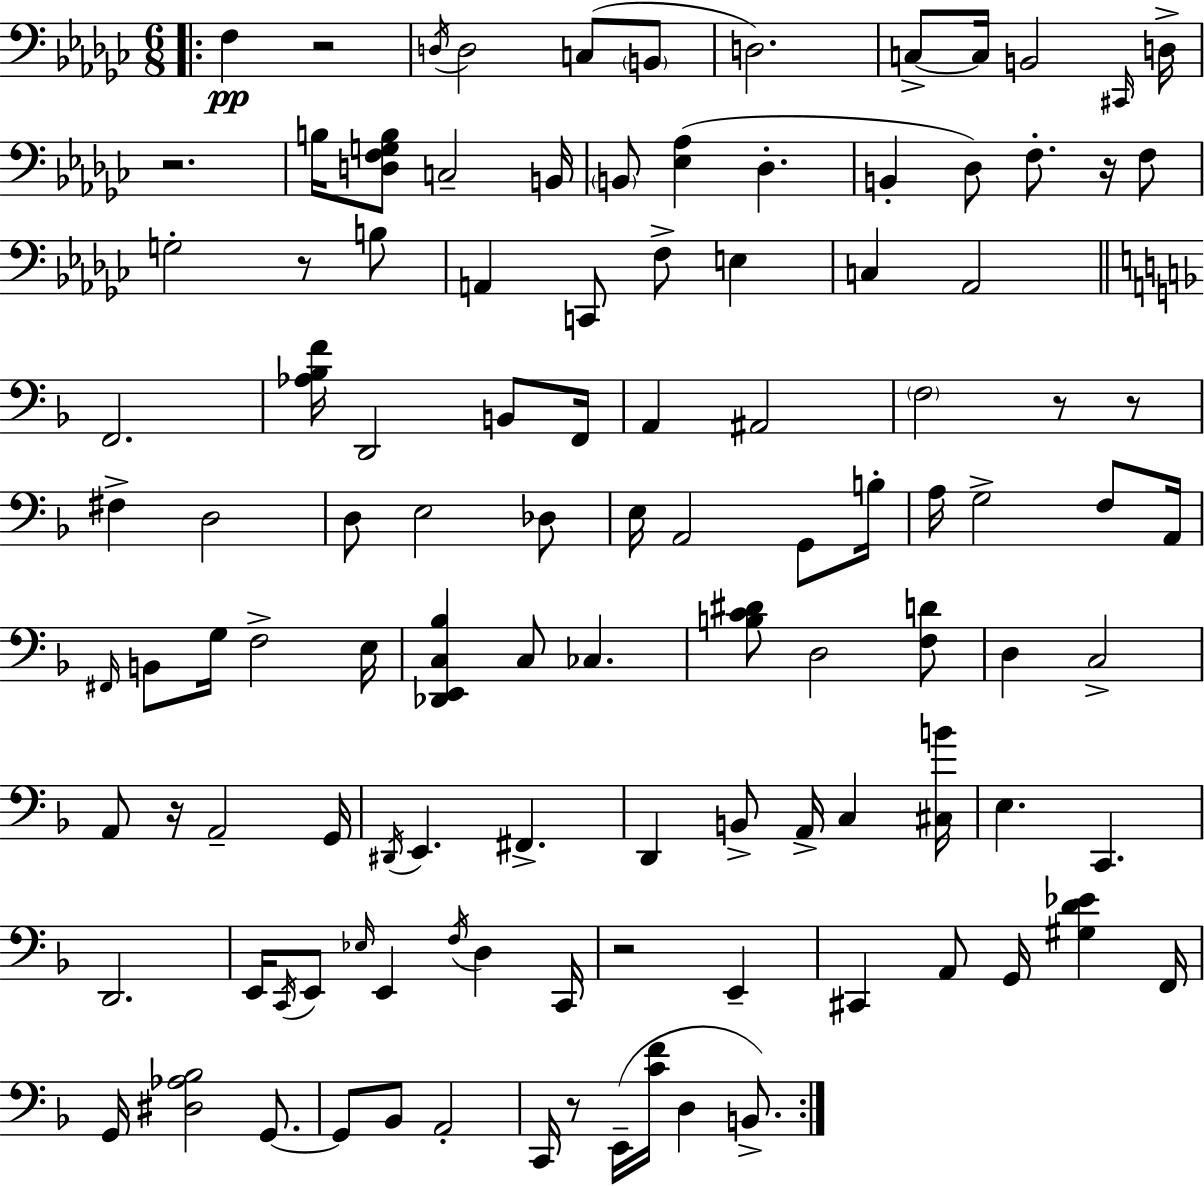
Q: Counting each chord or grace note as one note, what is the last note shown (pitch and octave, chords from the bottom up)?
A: B2